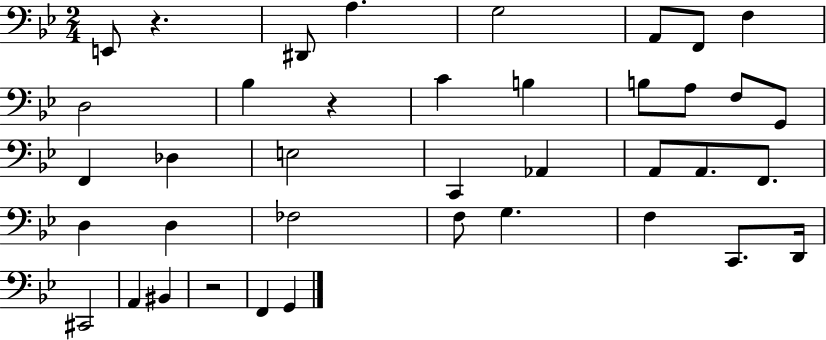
X:1
T:
M:2/4
L:1/8
K:Bb clef=bass
=E,, z3 | ^D,, A,3 | G,4 | A,, F,, F,2 |
D,4 | B,2 z2 | C2 =B,2 | =B, A, F, G,, |
F,,2 _D,2 | =E,4 | C,,2 _A,,2 | A,, A,,3/2 F,,3/2 |
D,2 D,2 | _F,4 | F, G,3 | F,2 C,,3/2 D,,/2 |
^C,,4 | A,,2 ^B,,2 | z4 | F,,2 G,,2 |]